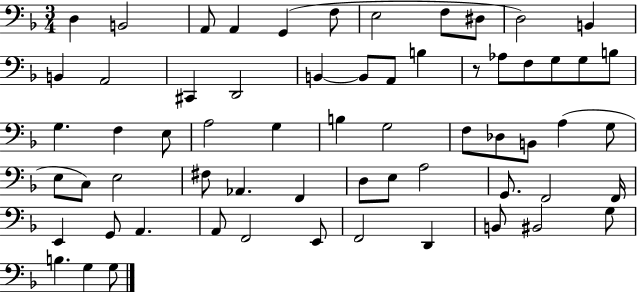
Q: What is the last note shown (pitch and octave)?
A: G3